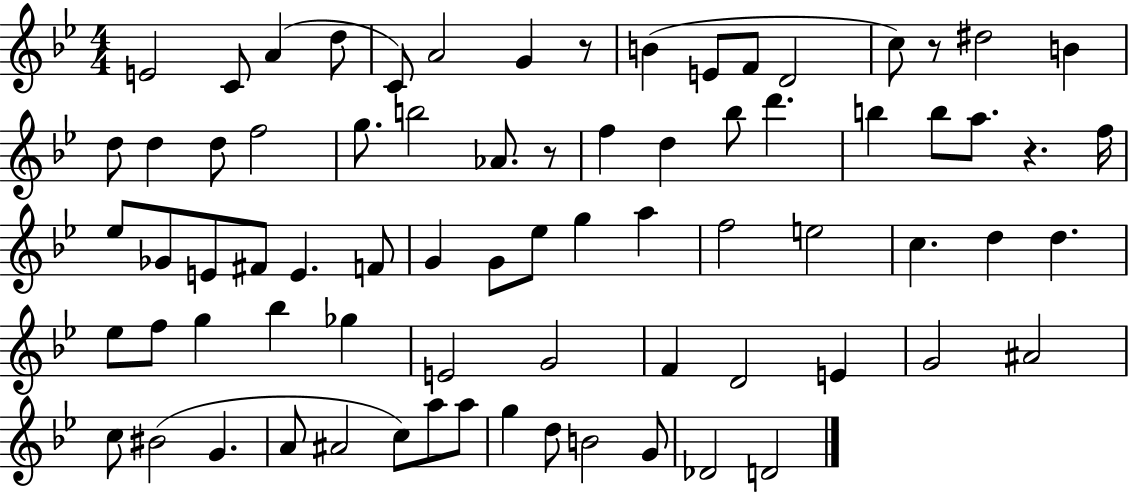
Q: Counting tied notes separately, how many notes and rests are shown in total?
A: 75